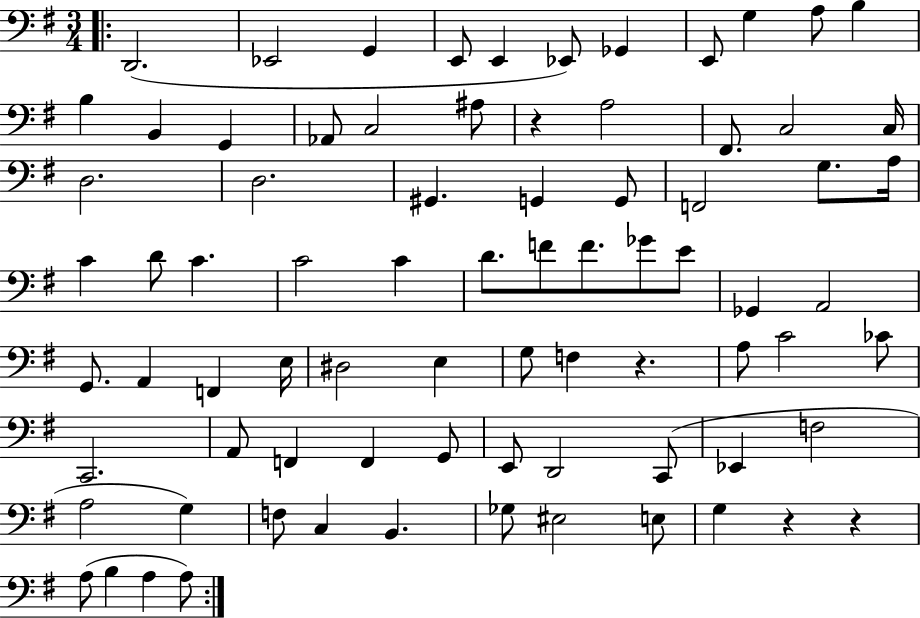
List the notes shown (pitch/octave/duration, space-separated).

D2/h. Eb2/h G2/q E2/e E2/q Eb2/e Gb2/q E2/e G3/q A3/e B3/q B3/q B2/q G2/q Ab2/e C3/h A#3/e R/q A3/h F#2/e. C3/h C3/s D3/h. D3/h. G#2/q. G2/q G2/e F2/h G3/e. A3/s C4/q D4/e C4/q. C4/h C4/q D4/e. F4/e F4/e. Gb4/e E4/e Gb2/q A2/h G2/e. A2/q F2/q E3/s D#3/h E3/q G3/e F3/q R/q. A3/e C4/h Cb4/e C2/h. A2/e F2/q F2/q G2/e E2/e D2/h C2/e Eb2/q F3/h A3/h G3/q F3/e C3/q B2/q. Gb3/e E#3/h E3/e G3/q R/q R/q A3/e B3/q A3/q A3/e